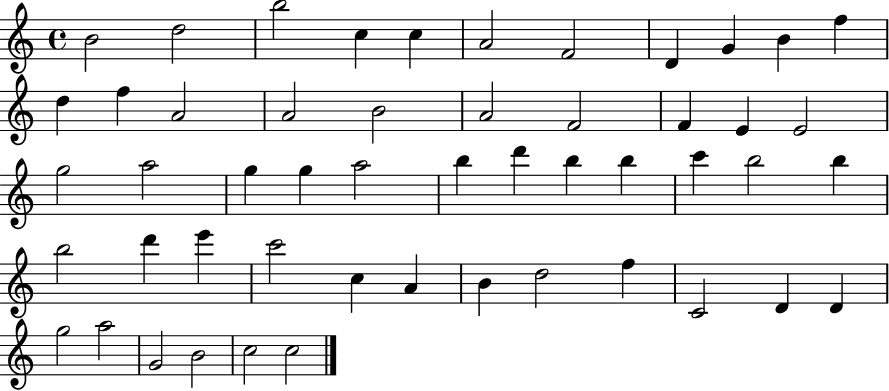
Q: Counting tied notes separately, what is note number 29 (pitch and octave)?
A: B5